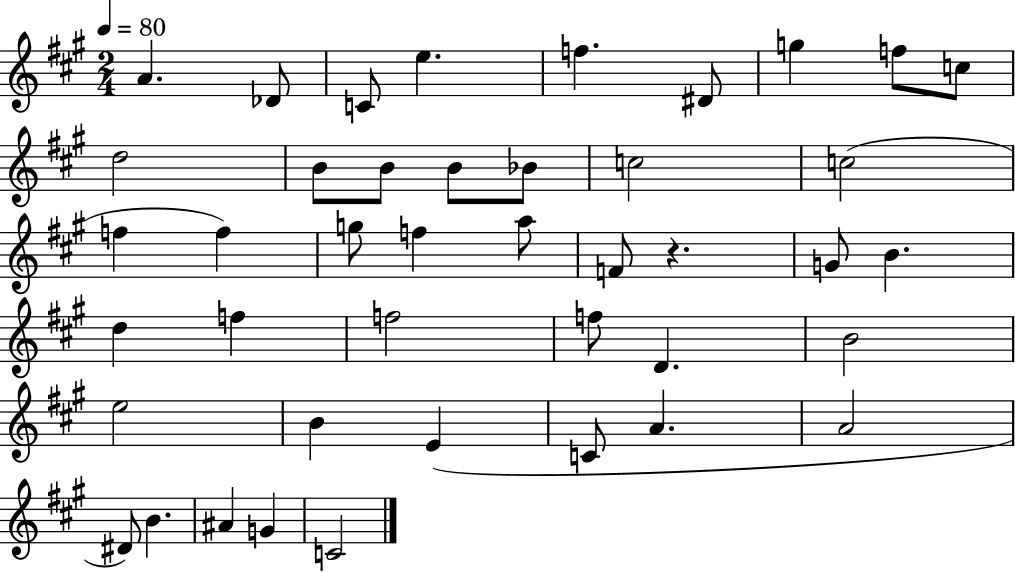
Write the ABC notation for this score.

X:1
T:
M:2/4
L:1/8
Q:1/4=80
K:A
A3 _D | =C e3 | =f3 ^D | =g2 =f =c |
d4 | B B B _B | =c4 | (=c4 |
=f2 =f2) | =g =f2 a | =F z3 | =G B3 |
d2 =f2 | =f4 | =f D3 | B4 |
e4 | B2 (E2 | =C A3 | A4 |
^D) B3 | ^A2 =G2 | =C4 |]